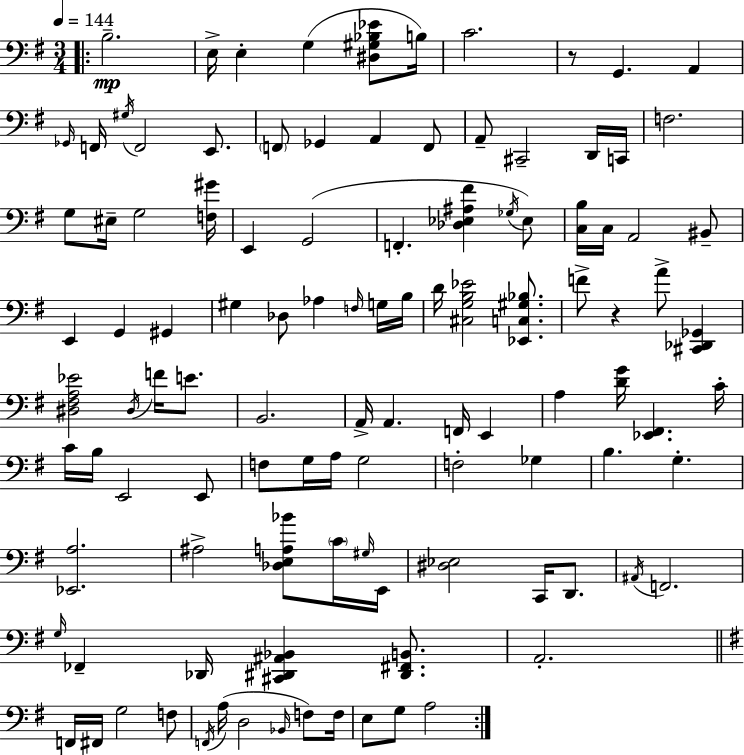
B3/h. E3/s E3/q G3/q [D#3,G#3,Bb3,Eb4]/e B3/s C4/h. R/e G2/q. A2/q {Gb2/s} F2/s {G#3/s} F2/h E2/e. F2/e Gb2/q A2/q F2/e A2/e C#2/h D2/s C2/s F3/h. G3/e E#3/s G3/h [F3,G#4]/s E2/q G2/h F2/q. [Db3,Eb3,A#3,F#4]/q {Gb3/s} Eb3/e [C3,B3]/s C3/s A2/h B#2/e E2/q G2/q G#2/q G#3/q Db3/e Ab3/q {F3/s} G3/s B3/s D4/s [C#3,G3,B3,Eb4]/h [Eb2,C3,G#3,Bb3]/e. F4/e R/q A4/e [C#2,Db2,Gb2]/q [D#3,F#3,A3,Eb4]/h {D#3/s} F4/s E4/e. B2/h. A2/s A2/q. F2/s E2/q A3/q [D4,G4]/s [Eb2,F#2]/q. C4/s C4/s B3/s E2/h E2/e F3/e G3/s A3/s G3/h F3/h Gb3/q B3/q. G3/q. [Eb2,A3]/h. A#3/h [Db3,E3,A3,Bb4]/e C4/s {G#3/s} E2/s [D#3,Eb3]/h C2/s D2/e. {A#2/s} F2/h. {G3/s} Fb2/q Db2/s [C#2,D#2,A#2,Bb2]/q [D#2,F#2,B2]/e. A2/h. F2/s F#2/s G3/h F3/e {F2/s} A3/s D3/h {Bb2/s} F3/e F3/s E3/e G3/e A3/h